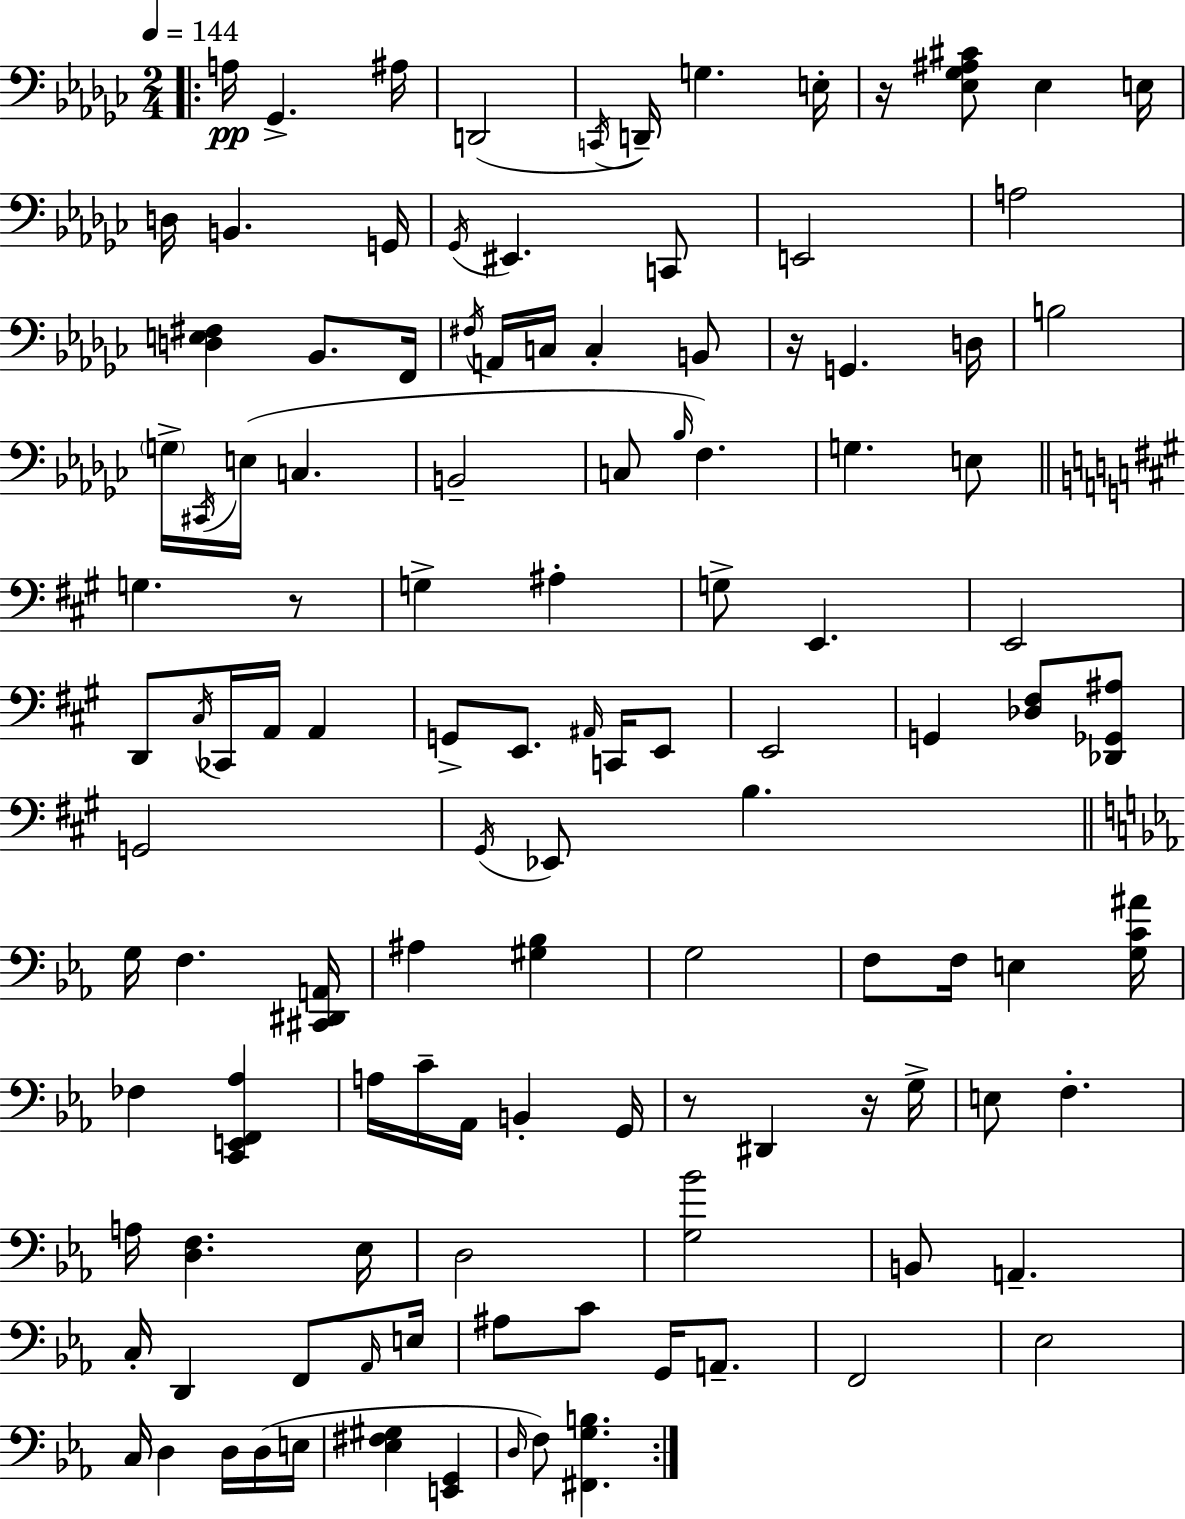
{
  \clef bass
  \numericTimeSignature
  \time 2/4
  \key ees \minor
  \tempo 4 = 144
  \repeat volta 2 { \bar ".|:" a16\pp ges,4.-> ais16 | d,2( | \acciaccatura { c,16 } d,16--) g4. e16-. | r16 <ees ges ais cis'>8 ees4 e16 | \break d16 b,4. g,16 | \acciaccatura { ges,16 } eis,4. c,8 | e,2 | a2 | \break <d e fis>4 bes,8. f,16 | \acciaccatura { fis16 } a,16 c16 c4-. b,8 | r16 g,4. d16 | b2 | \break \parenthesize g16-> \acciaccatura { cis,16 } e16( c4. | b,2-- | c8 \grace { bes16 } f4.) | g4. e8 | \break \bar "||" \break \key a \major g4. r8 | g4-> ais4-. | g8-> e,4. | e,2 | \break d,8 \acciaccatura { cis16 } ces,16 a,16 a,4 | g,8-> e,8. \grace { ais,16 } c,16 e,8 | e,2 | g,4 <des fis>8 <des, ges, ais>8 | \break g,2 | \acciaccatura { gis,16 } ees,8 b4. | \bar "||" \break \key ees \major g16 f4. <cis, dis, a,>16 | ais4 <gis bes>4 | g2 | f8 f16 e4 <g c' ais'>16 | \break fes4 <c, e, f, aes>4 | a16 c'16-- aes,16 b,4-. g,16 | r8 dis,4 r16 g16-> | e8 f4.-. | \break a16 <d f>4. ees16 | d2 | <g bes'>2 | b,8 a,4.-- | \break c16-. d,4 f,8 \grace { aes,16 } e16 | ais8 c'8 g,16 a,8.-- | f,2 | ees2 | \break c16 d4 d16 d16( e16 | <ees fis gis>4 <e, g,>4 | \grace { d16 }) f8 <fis, g b>4. | }
}